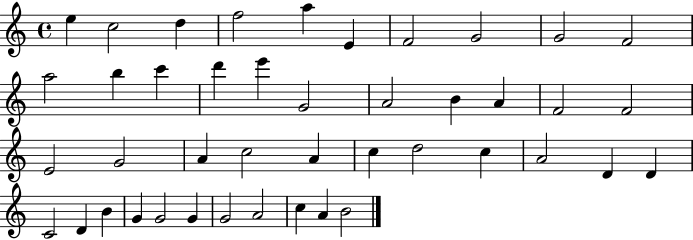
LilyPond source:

{
  \clef treble
  \time 4/4
  \defaultTimeSignature
  \key c \major
  e''4 c''2 d''4 | f''2 a''4 e'4 | f'2 g'2 | g'2 f'2 | \break a''2 b''4 c'''4 | d'''4 e'''4 g'2 | a'2 b'4 a'4 | f'2 f'2 | \break e'2 g'2 | a'4 c''2 a'4 | c''4 d''2 c''4 | a'2 d'4 d'4 | \break c'2 d'4 b'4 | g'4 g'2 g'4 | g'2 a'2 | c''4 a'4 b'2 | \break \bar "|."
}